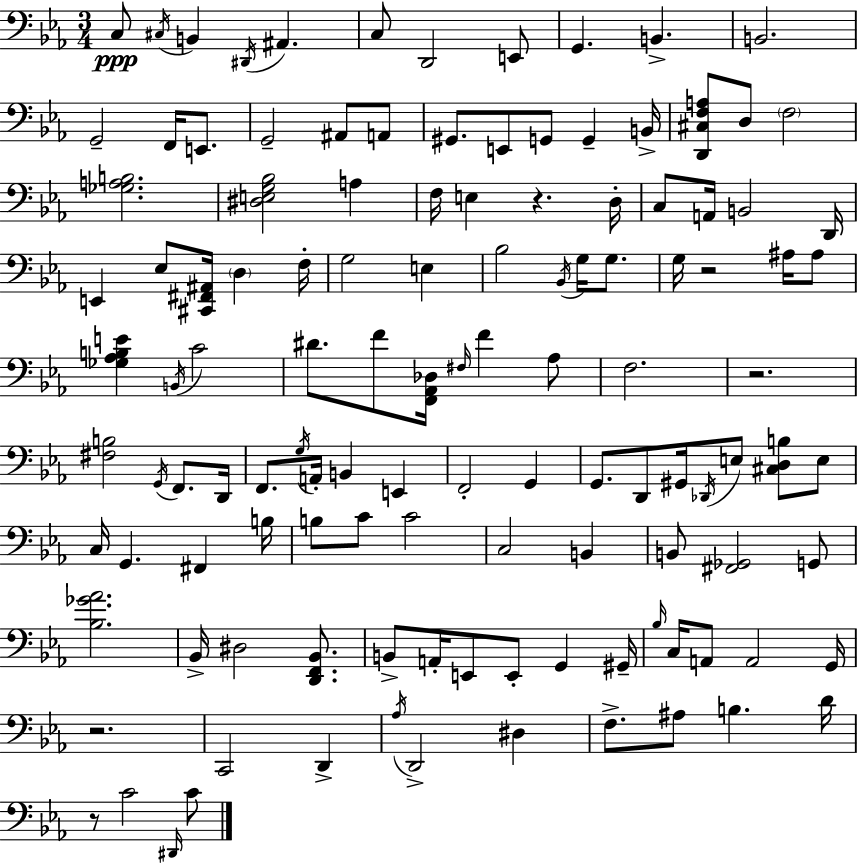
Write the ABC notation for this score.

X:1
T:
M:3/4
L:1/8
K:Cm clef=bass
!ppp!C, {/^C,/2} =B,,2 {/^D,,/2} ^A,,3 | C, D,,4 =E,, | G,,3 !accent!=B,,3 | =B,,6 |
!tenuto!G,,4 F,,/2 =E,,3/2 | !tenuto!G,,4 ^A,, =A,, | ^G,,3/2 =E,, =G,, !tenuto!=G,,2 !accent!=B,,/2 | [D,,^C,F,=A,] D, F,4 |
[_G,=A,=B,]6 | [^D,=E,G,B,]4 =A,2 | F,/2 =E,2 z3 .D,/2 | C, =A,,/2 =B,,4 D,,/2 |
=E,,2 _E, [^C,,^F,,^A,,]/2 D,2 .=F,/2 | G,4 =E,2 | B,4 {/B,,/2} G,/2 G,3/2 | G,/2 z4 ^A,/2 ^A, |
[_G,A,=B,=E]2 {/=B,,/2} C4 | ^D3/2 F [F,,A,,_D,]/2 {^F,/2} =F2 A, | F,6 | z6 |
[^F,=B,]4 {/G,,/2} =F,,3/2 D,,/2 | F,,3/2 {/G,/2} .=A,,/2 =B,,2 =E,,2 | .F,,4 G,,2 | G,,3/2 D,, ^G,,/2 {/_D,,/2} =E, [^C,=D,=B,] =E, |
C,/2 G,,3 ^F,,2 =B,/2 | =B, C C4 | C,4 =B,,2 | =B,, [^F,,_G,,]4 =G,, |
[B,_GA]6 | !accent!B,,/2 ^D,4 [=D,,F,,B,,]3/2 | !accent!=B,, .=A,,/2 =E,, .=E,, G,,2 !tenuto!^G,,/2 | {B,/2} C,/2 =A,, =A,,4 G,,/2 |
z6 | C,,4 !accent!D,,2 | {/A,/2} !accent!D,,4 ^D,2 | !accent!F,3/2 ^A, =B,3 D/2 |
z C4 {^D,,/2} C |]